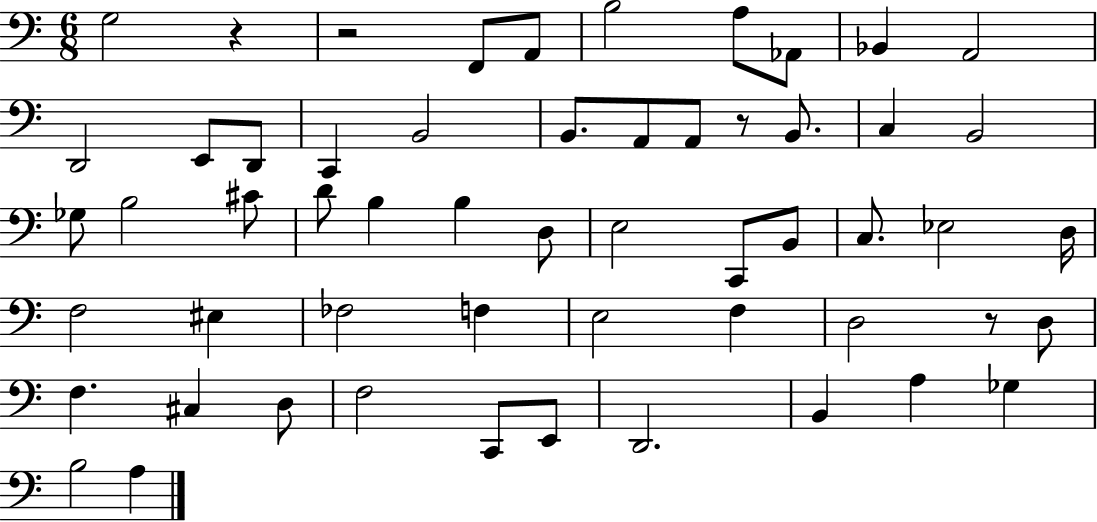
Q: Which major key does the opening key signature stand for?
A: C major